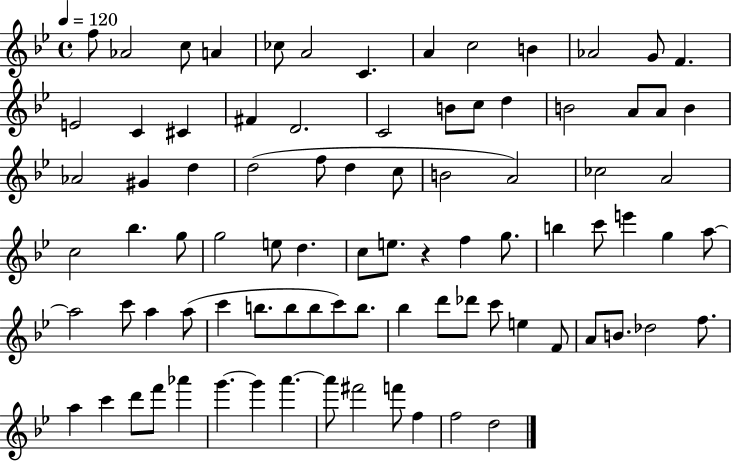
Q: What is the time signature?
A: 4/4